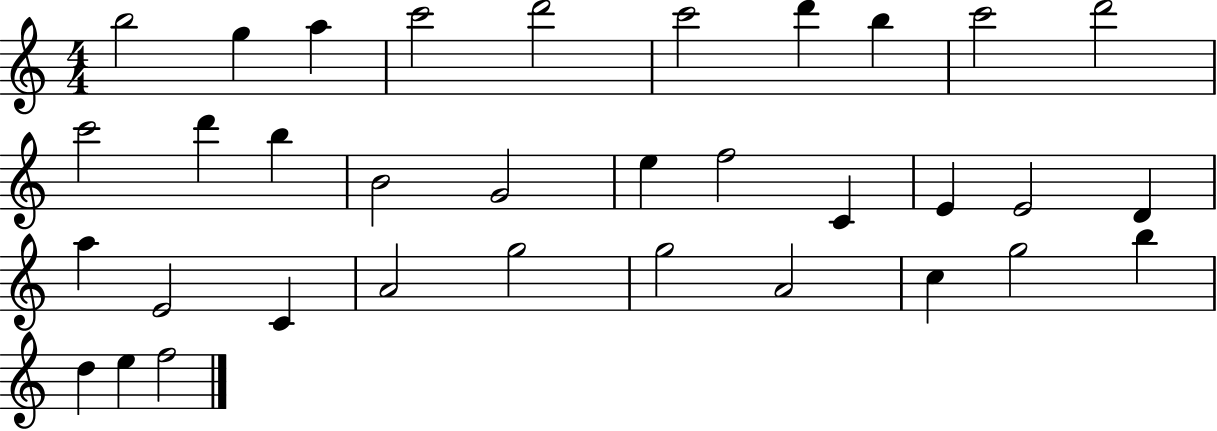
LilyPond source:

{
  \clef treble
  \numericTimeSignature
  \time 4/4
  \key c \major
  b''2 g''4 a''4 | c'''2 d'''2 | c'''2 d'''4 b''4 | c'''2 d'''2 | \break c'''2 d'''4 b''4 | b'2 g'2 | e''4 f''2 c'4 | e'4 e'2 d'4 | \break a''4 e'2 c'4 | a'2 g''2 | g''2 a'2 | c''4 g''2 b''4 | \break d''4 e''4 f''2 | \bar "|."
}